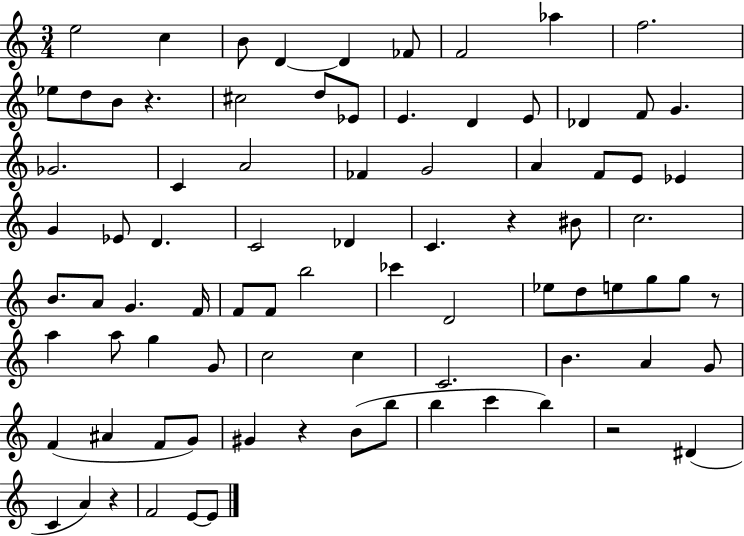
X:1
T:
M:3/4
L:1/8
K:C
e4 c2 | B D2- D2 _F | F4 _a2 | f6 |
_e d B z3 | ^c4 d _E | E3 D2 E | _D2 F G3 |
_G6 | C2 A4 | _F2 G4 | A2 F E _E2 |
G2 _E D3 | C4 _D2 | C3 z2 ^B | c6 |
B3/2 A G3 F/2 | F F b4 | _c'2 D4 | _e d =e g g z |
a2 a g2 G | c4 c2 | C6 | B3 A2 G |
(F2 ^A2 F G) | ^G2 z2 (B b | b2 c'2 b2) | z4 (^D2 |
C2 A2) z2 | F4 E- E |]